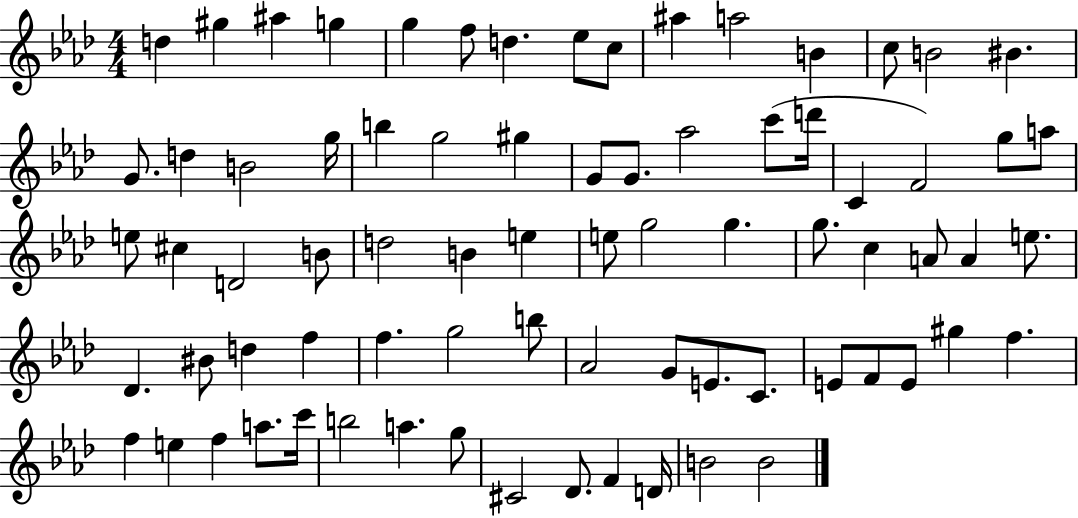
{
  \clef treble
  \numericTimeSignature
  \time 4/4
  \key aes \major
  d''4 gis''4 ais''4 g''4 | g''4 f''8 d''4. ees''8 c''8 | ais''4 a''2 b'4 | c''8 b'2 bis'4. | \break g'8. d''4 b'2 g''16 | b''4 g''2 gis''4 | g'8 g'8. aes''2 c'''8( d'''16 | c'4 f'2) g''8 a''8 | \break e''8 cis''4 d'2 b'8 | d''2 b'4 e''4 | e''8 g''2 g''4. | g''8. c''4 a'8 a'4 e''8. | \break des'4. bis'8 d''4 f''4 | f''4. g''2 b''8 | aes'2 g'8 e'8. c'8. | e'8 f'8 e'8 gis''4 f''4. | \break f''4 e''4 f''4 a''8. c'''16 | b''2 a''4. g''8 | cis'2 des'8. f'4 d'16 | b'2 b'2 | \break \bar "|."
}